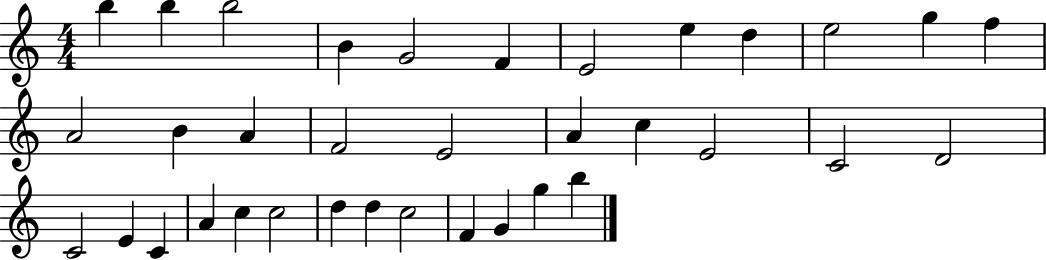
X:1
T:
M:4/4
L:1/8
K:C
b2 b2 b4 | B2 G4 F2 | E4 e2 d2 | e4 g2 f2 |
A4 B2 A2 | F4 E4 | A2 c2 E4 | C4 D4 |
C4 E2 C2 | A2 c2 c4 | d2 d2 c4 | F2 G2 g2 b2 |]